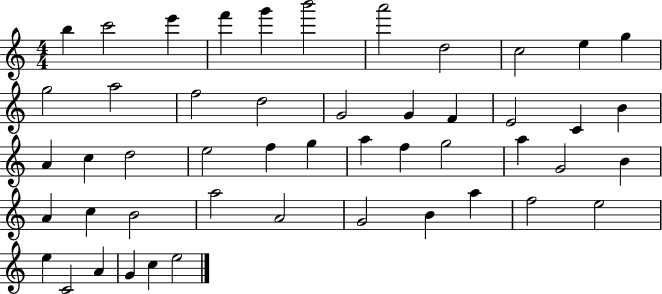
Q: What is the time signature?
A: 4/4